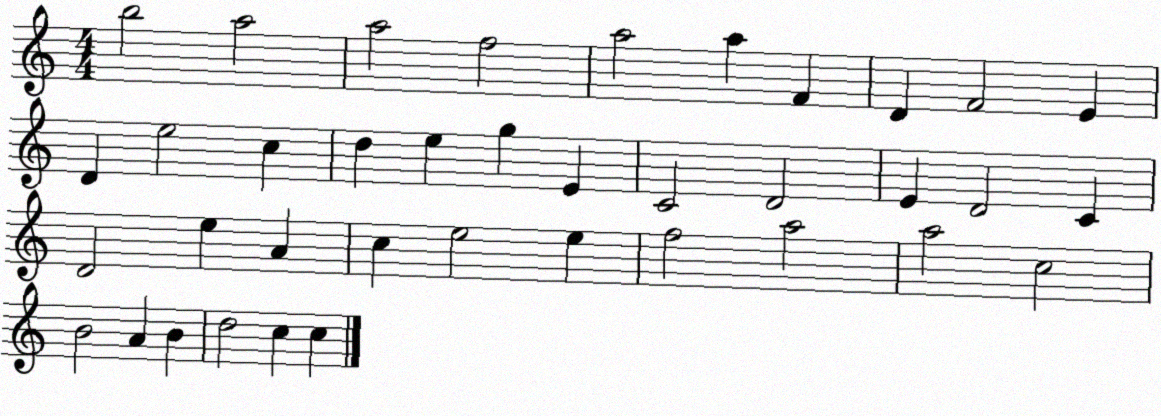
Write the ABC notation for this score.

X:1
T:
M:4/4
L:1/8
K:C
b4 a4 | a4 f4 | a4 a2 F2 | D2 F4 E2 |
D2 e4 c2 | d2 e2 g2 E2 | C4 D4 | E2 D4 C2 |
D4 e2 A2 | c2 e4 e2 | f4 a4 | a4 c4 |
B4 A2 B2 | d4 c2 c2 |]